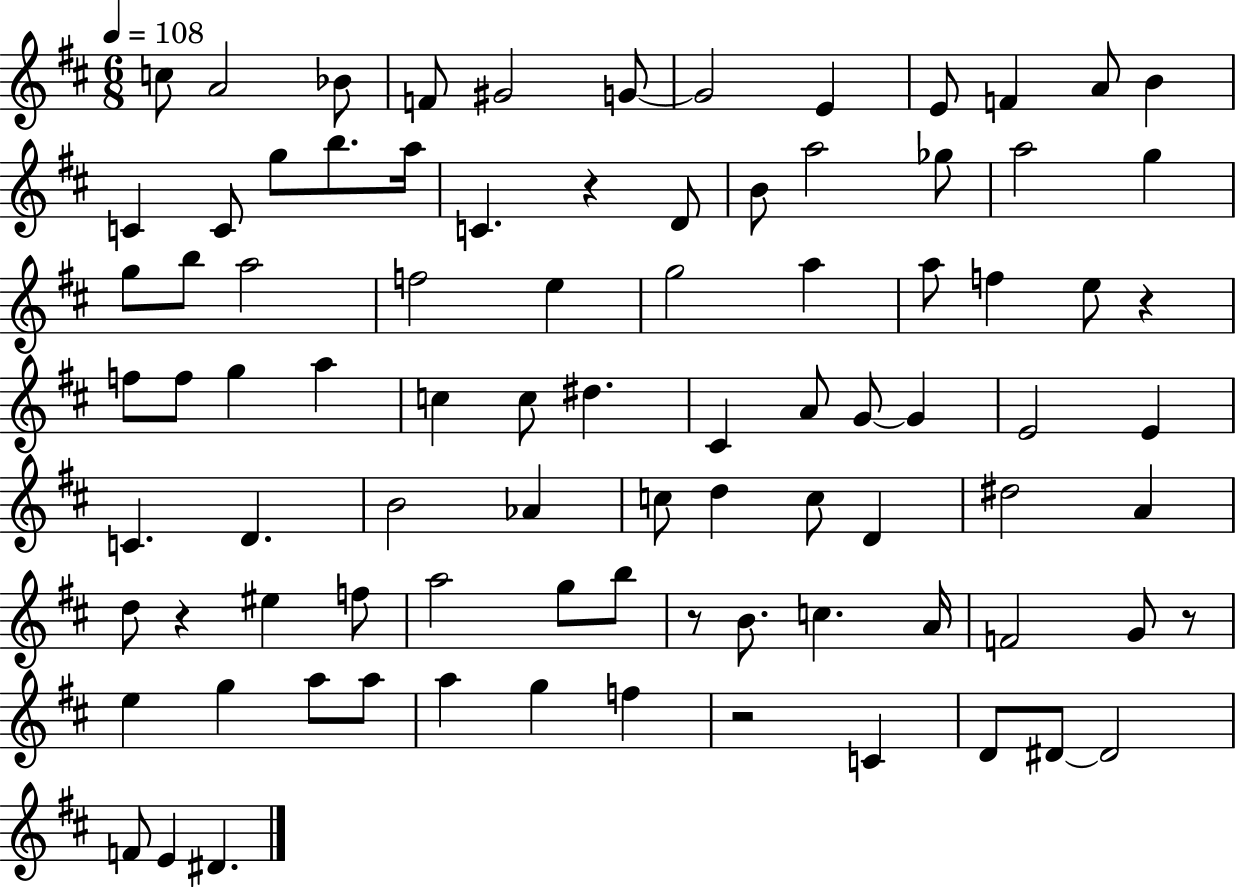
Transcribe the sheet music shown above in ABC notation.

X:1
T:
M:6/8
L:1/8
Q:1/4=108
K:D
=c A4 _B | =F ^G4 =G- | G4 E2 | E =F2 A B2 |
=C2 =C g b3/2 a/2 | =C3 z2 D | B a4 _g | a4 g2 |
g b a4 | =f4 e2 | g4 a2 | a =f2 e z2 |
=f =f g2 a2 | =c2 =c ^d3 | C2 A G- G2 | E4 E2 |
=C3 D3 | B4 _A2 | =c d2 =c D2 | ^d4 A2 |
d z2 ^e2 =f | a4 g b | z B3/2 =c3 A/2 | =F4 G z |
e2 g2 a a | a2 g2 =f2 | z4 =C2 | D ^D- ^D4 |
=F E2 ^D3 |]